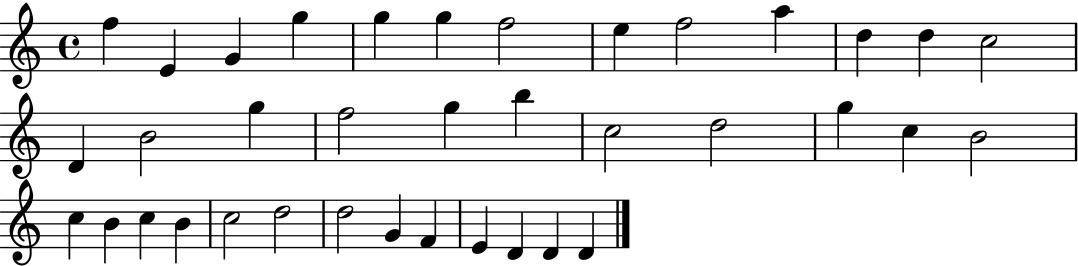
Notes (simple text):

F5/q E4/q G4/q G5/q G5/q G5/q F5/h E5/q F5/h A5/q D5/q D5/q C5/h D4/q B4/h G5/q F5/h G5/q B5/q C5/h D5/h G5/q C5/q B4/h C5/q B4/q C5/q B4/q C5/h D5/h D5/h G4/q F4/q E4/q D4/q D4/q D4/q